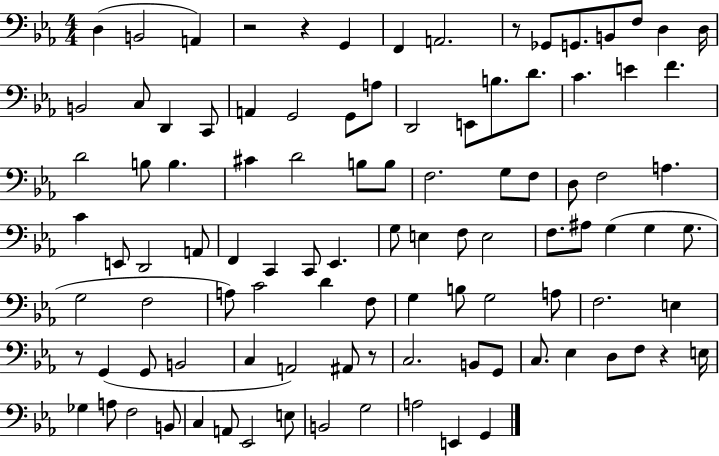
D3/q B2/h A2/q R/h R/q G2/q F2/q A2/h. R/e Gb2/e G2/e. B2/e F3/e D3/q D3/s B2/h C3/e D2/q C2/e A2/q G2/h G2/e A3/e D2/h E2/e B3/e. D4/e. C4/q. E4/q F4/q. D4/h B3/e B3/q. C#4/q D4/h B3/e B3/e F3/h. G3/e F3/e D3/e F3/h A3/q. C4/q E2/e D2/h A2/e F2/q C2/q C2/e Eb2/q. G3/e E3/q F3/e E3/h F3/e. A#3/e G3/q G3/q G3/e. G3/h F3/h A3/e C4/h D4/q F3/e G3/q B3/e G3/h A3/e F3/h. E3/q R/e G2/q G2/e B2/h C3/q A2/h A#2/e R/e C3/h. B2/e G2/e C3/e. Eb3/q D3/e F3/e R/q E3/s Gb3/q A3/e F3/h B2/e C3/q A2/e Eb2/h E3/e B2/h G3/h A3/h E2/q G2/q